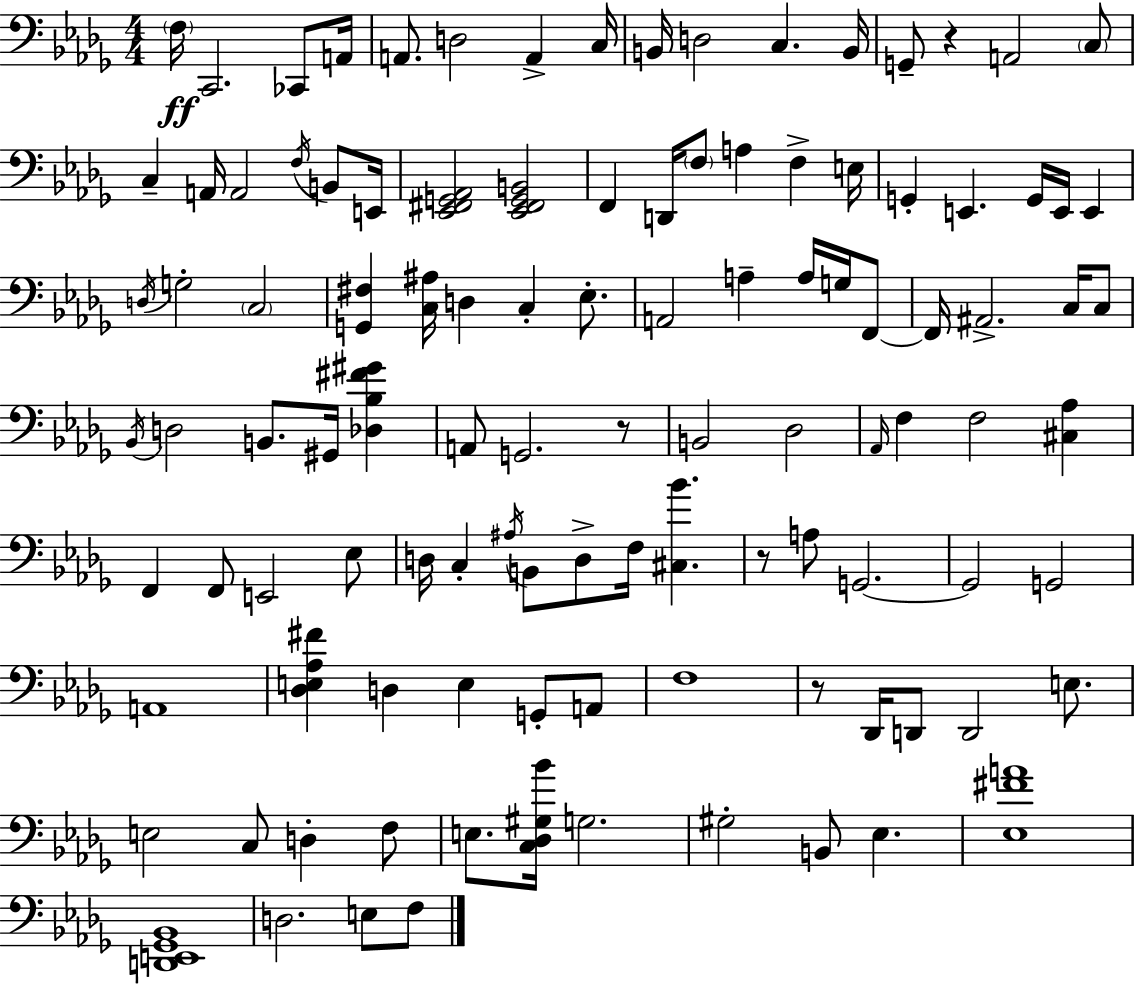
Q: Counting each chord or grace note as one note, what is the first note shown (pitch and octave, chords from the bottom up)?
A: F3